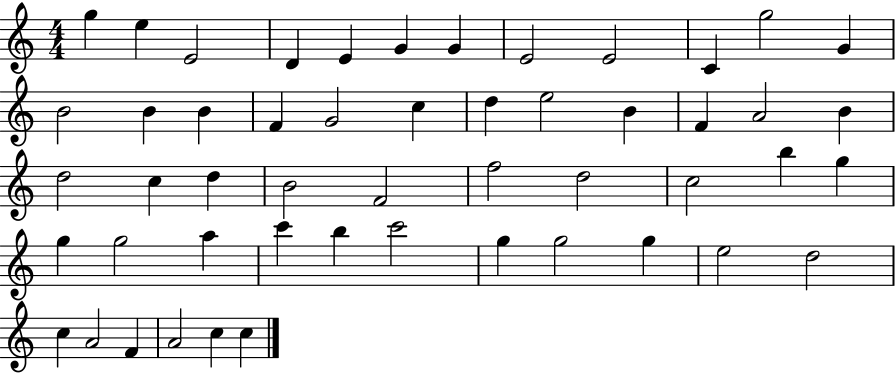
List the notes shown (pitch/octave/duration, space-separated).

G5/q E5/q E4/h D4/q E4/q G4/q G4/q E4/h E4/h C4/q G5/h G4/q B4/h B4/q B4/q F4/q G4/h C5/q D5/q E5/h B4/q F4/q A4/h B4/q D5/h C5/q D5/q B4/h F4/h F5/h D5/h C5/h B5/q G5/q G5/q G5/h A5/q C6/q B5/q C6/h G5/q G5/h G5/q E5/h D5/h C5/q A4/h F4/q A4/h C5/q C5/q